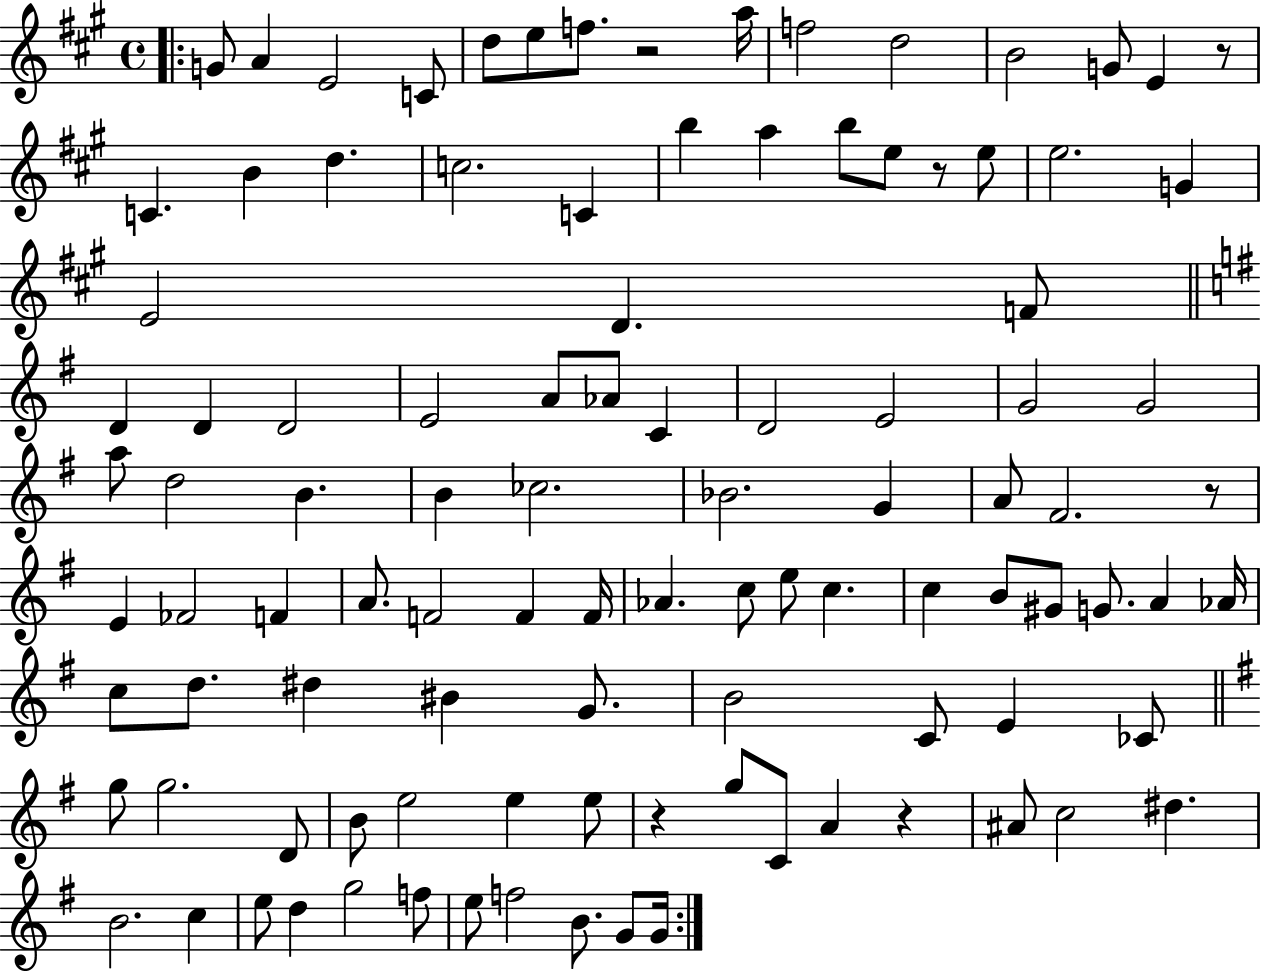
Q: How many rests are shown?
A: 6